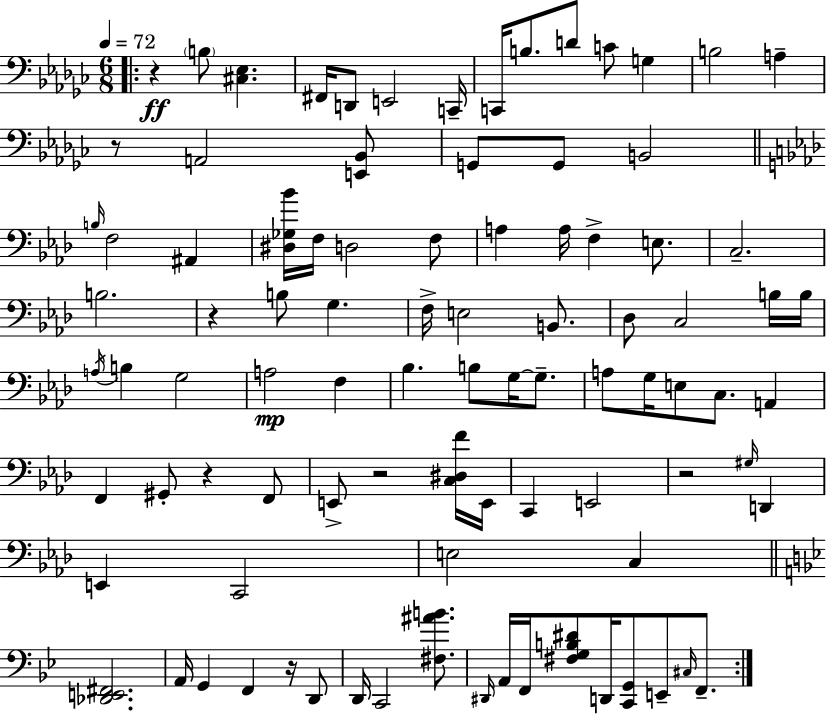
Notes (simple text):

R/q B3/e [C#3,Eb3]/q. F#2/s D2/e E2/h C2/s C2/s B3/e. D4/e C4/e G3/q B3/h A3/q R/e A2/h [E2,Bb2]/e G2/e G2/e B2/h {B3/s} F3/h A#2/q [D#3,Gb3,Bb4]/s F3/s D3/h F3/e A3/q A3/s F3/q E3/e. C3/h. B3/h. R/q B3/e G3/q. F3/s E3/h B2/e. Db3/e C3/h B3/s B3/s {A3/s} B3/q G3/h A3/h F3/q Bb3/q. B3/e G3/s G3/e. A3/e G3/s E3/e C3/e. A2/q F2/q G#2/e R/q F2/e E2/e R/h [C3,D#3,F4]/s E2/s C2/q E2/h R/h {G#3/s} D2/q E2/q C2/h E3/h C3/q [Db2,E2,F#2]/h. A2/s G2/q F2/q R/s D2/e D2/s C2/h [F#3,A#4,B4]/e. {D#2/s} A2/s F2/s [F#3,G3,B3,D#4]/e D2/s [C2,G2]/e E2/e {C#3/s} F2/e.